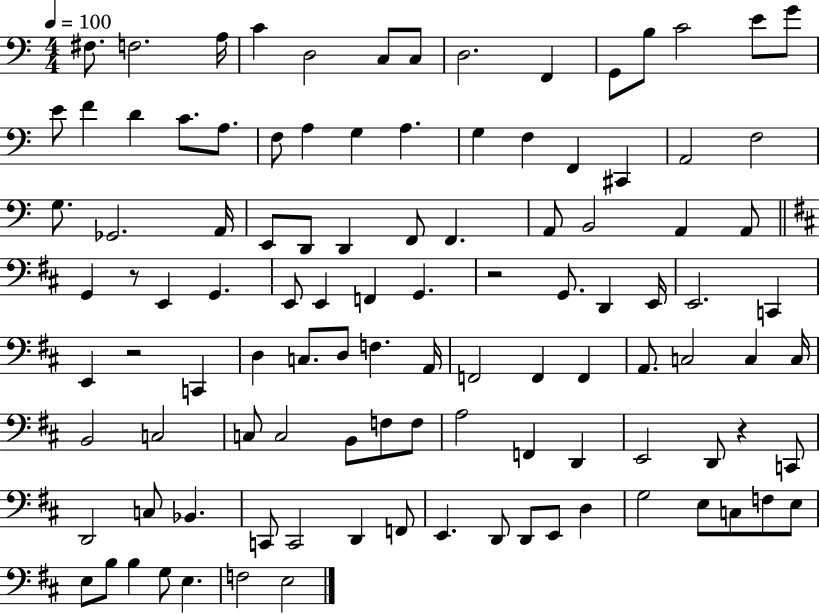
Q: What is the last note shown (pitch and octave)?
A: E3